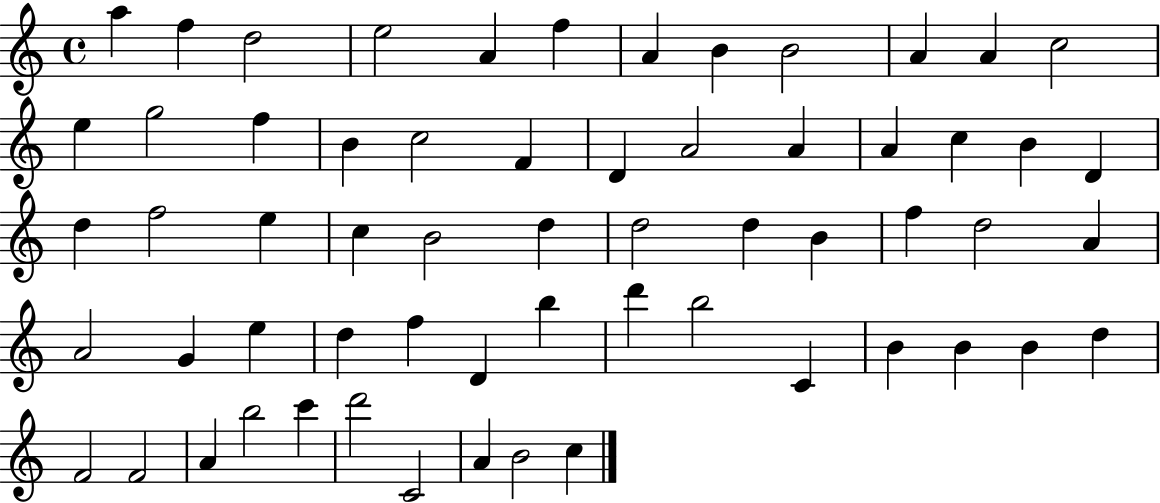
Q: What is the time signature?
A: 4/4